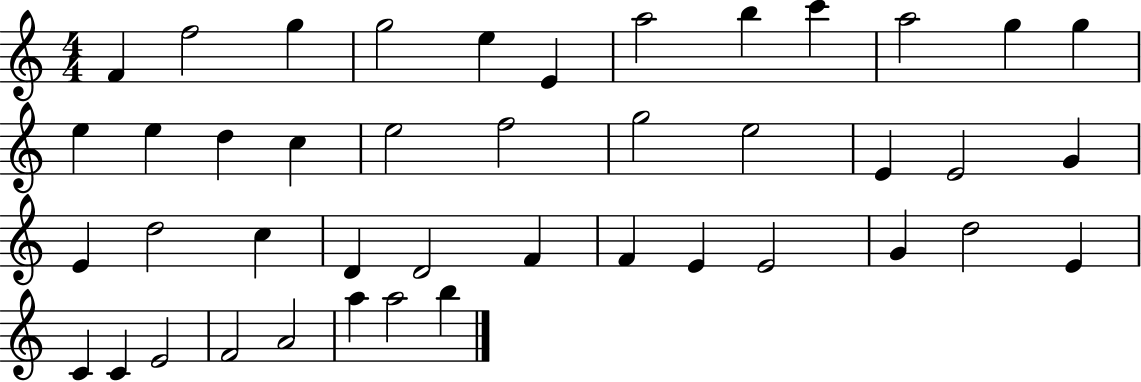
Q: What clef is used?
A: treble